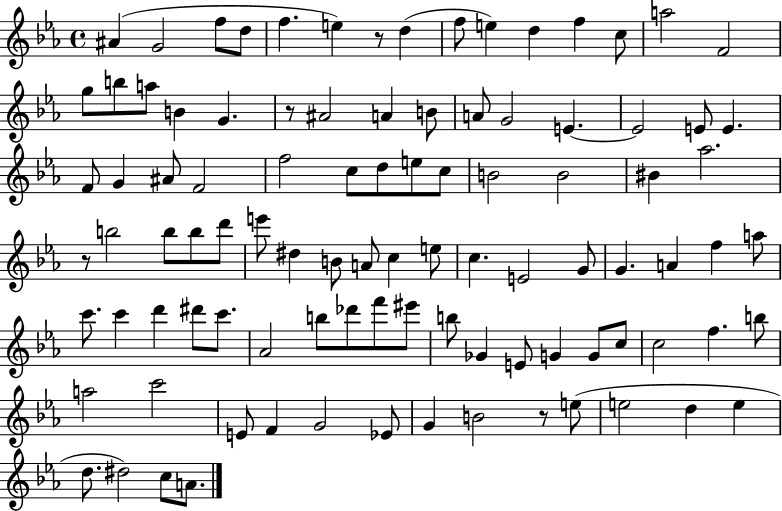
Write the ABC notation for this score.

X:1
T:
M:C
L:1/8
K:Eb
(^A2 G4 f d | f3 =e2) z (d2 | f =e2) d2 f2 c | =a4 F4 |
g =b =a =B2 G3 | z ^A4 =A2 =B | =A G4 =E3- | =E4 =E =E3 |
F G2 ^A F4 | f4 c d =e c | =B4 =B4 | ^B2 a6 |
z =b4 =b =b d' | =e' ^d2 =B =A c2 =e | c3 =E4 G | G3 =A2 f2 =a |
c'3/2 c'2 d'2 ^d' c'3/2 | A4 =b _d' f' ^e' | =b _G2 =E =G2 =G c | c4 f3 =b |
=a4 c'4 | =E F2 G4 _E | G2 =B4 z (=e | =e4 d2 =e2 |
d3/2 ^d4) c =A3/2 |]